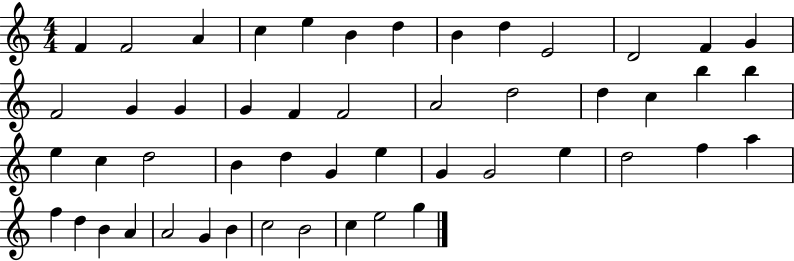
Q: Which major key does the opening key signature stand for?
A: C major